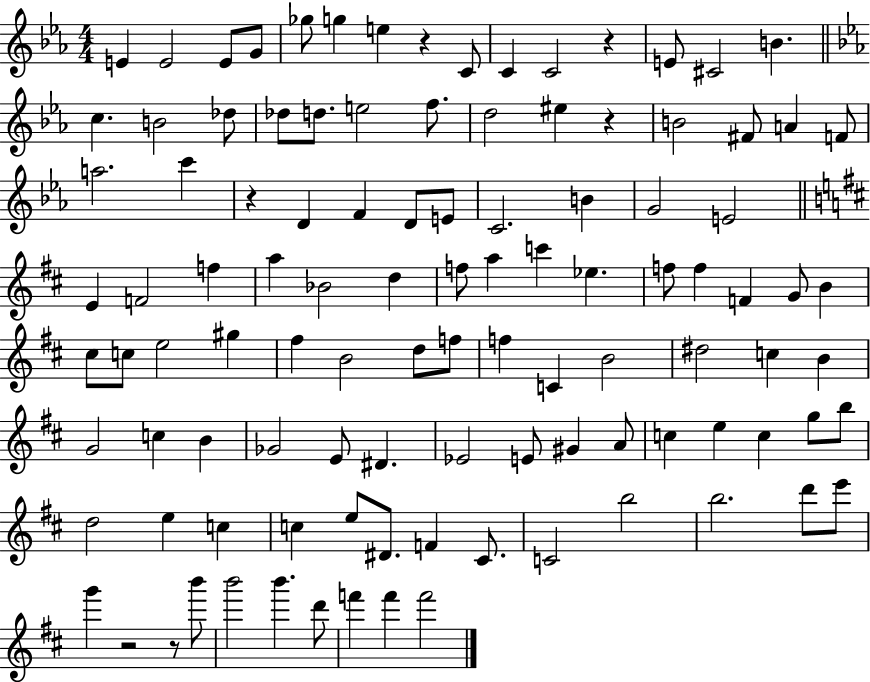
E4/q E4/h E4/e G4/e Gb5/e G5/q E5/q R/q C4/e C4/q C4/h R/q E4/e C#4/h B4/q. C5/q. B4/h Db5/e Db5/e D5/e. E5/h F5/e. D5/h E#5/q R/q B4/h F#4/e A4/q F4/e A5/h. C6/q R/q D4/q F4/q D4/e E4/e C4/h. B4/q G4/h E4/h E4/q F4/h F5/q A5/q Bb4/h D5/q F5/e A5/q C6/q Eb5/q. F5/e F5/q F4/q G4/e B4/q C#5/e C5/e E5/h G#5/q F#5/q B4/h D5/e F5/e F5/q C4/q B4/h D#5/h C5/q B4/q G4/h C5/q B4/q Gb4/h E4/e D#4/q. Eb4/h E4/e G#4/q A4/e C5/q E5/q C5/q G5/e B5/e D5/h E5/q C5/q C5/q E5/e D#4/e. F4/q C#4/e. C4/h B5/h B5/h. D6/e E6/e G6/q R/h R/e B6/e B6/h B6/q. D6/e F6/q F6/q F6/h